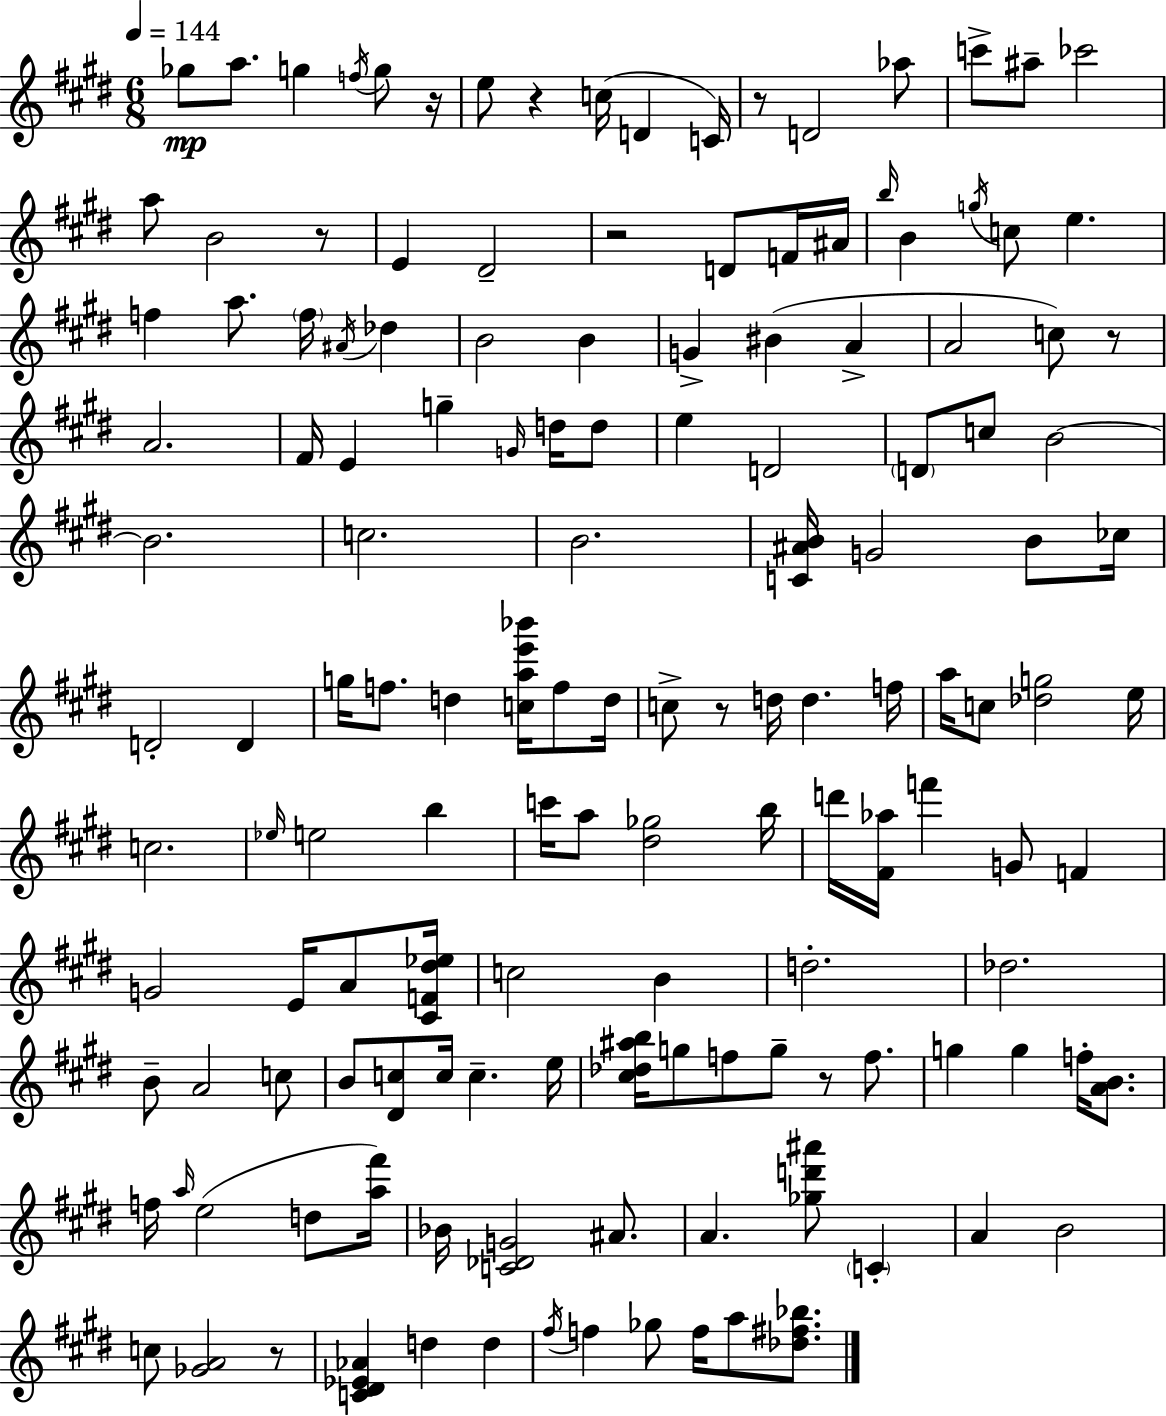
{
  \clef treble
  \numericTimeSignature
  \time 6/8
  \key e \major
  \tempo 4 = 144
  ges''8\mp a''8. g''4 \acciaccatura { f''16 } g''8 r16 | e''8 r4 c''16( d'4 c'16) | r8 d'2 aes''8 | c'''8-> ais''8-- ces'''2 | \break a''8 b'2 r8 | e'4 dis'2-- | r2 d'8 f'16 ais'16 | \grace { b''16 } b'4 \acciaccatura { g''16 } c''8 e''4. | \break f''4 a''8. \parenthesize f''16 \acciaccatura { ais'16 } des''4 | b'2 b'4 | g'4-> bis'4( a'4-> | a'2 c''8) r8 | \break a'2. | fis'16 e'4 g''4-- \grace { g'16 } d''16 d''8 | e''4 d'2 | \parenthesize d'8 c''8 b'2~ | \break b'2. | c''2. | b'2. | <c' ais' b'>16 g'2 b'8 ces''16 | \break d'2-. d'4 | g''16 f''8. d''4 <c'' a'' e''' bes'''>16 f''8 d''16 | c''8-> r8 d''16 d''4. f''16 | a''16 c''8 <des'' g''>2 e''16 | \break c''2. | \grace { ees''16 } e''2 b''4 | c'''16 a''8 <dis'' ges''>2 b''16 | d'''16 <fis' aes''>16 f'''4 g'8 f'4 | \break g'2 e'16 a'8 <cis' f' dis'' ees''>16 | c''2 b'4 | d''2.-. | des''2. | \break b'8-- a'2 c''8 | b'8 <dis' c''>8 c''16 c''4.-- e''16 | <cis'' des'' ais'' b''>16 g''8 f''8 g''8-- r8 f''8. | g''4 g''4 f''16-. <a' b'>8. | \break f''16 \grace { a''16 } e''2( d''8 <a'' fis'''>16) | bes'16 <c' des' g'>2 ais'8. | a'4. <ges'' d''' ais'''>8 \parenthesize c'4-. | a'4 b'2 | \break c''8 <ges' a'>2 r8 | <c' dis' ees' aes'>4 d''4 d''4 | \acciaccatura { fis''16 } f''4 ges''8 f''16 a''8 <des'' fis'' bes''>8. | \bar "|."
}